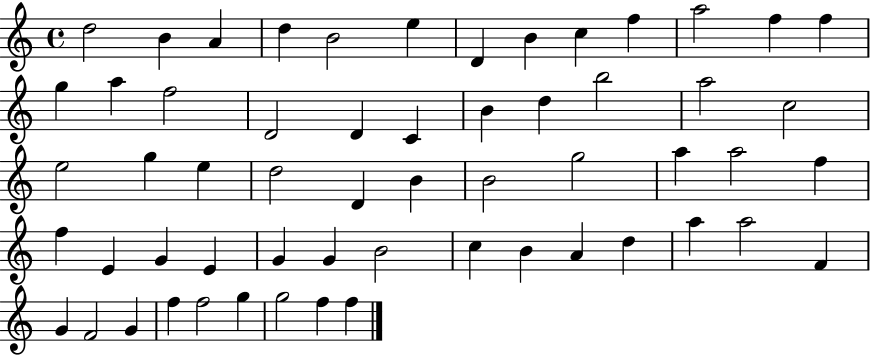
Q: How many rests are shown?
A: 0